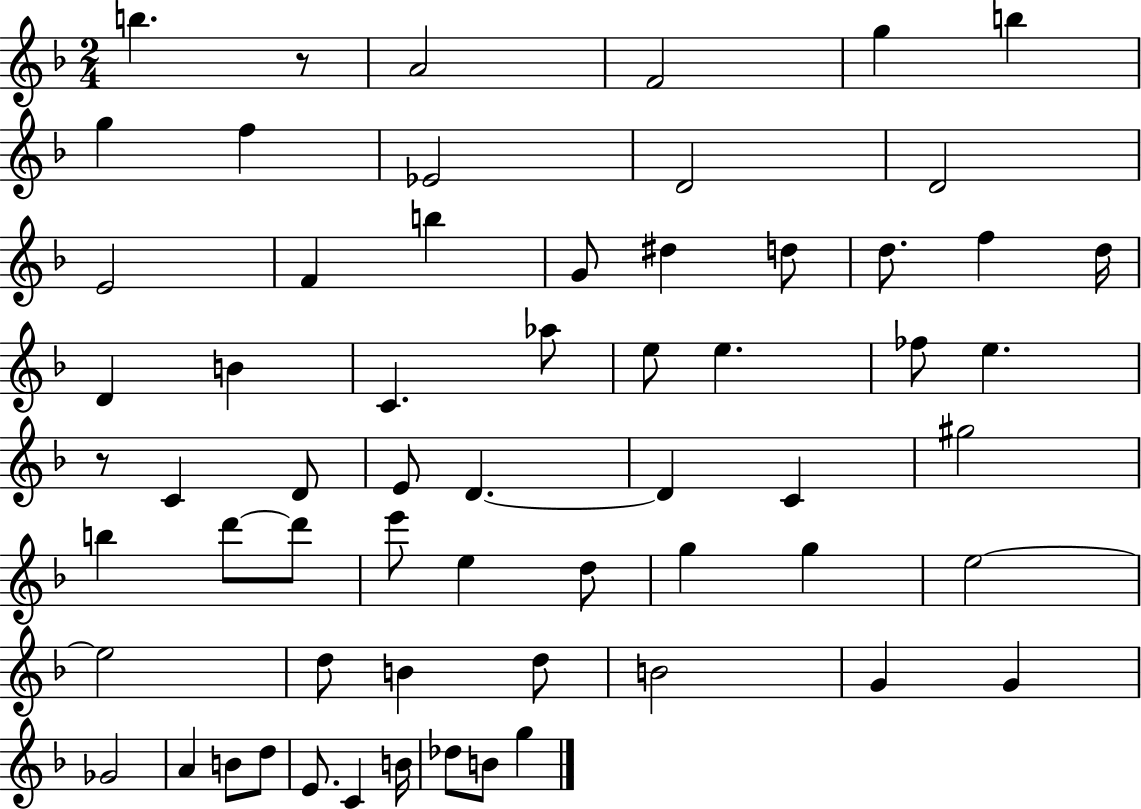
X:1
T:
M:2/4
L:1/8
K:F
=b3 z | A4 | F4 | g2 =b2 |
g2 f2 | _E4 | D4 | D4 |
E4 | F2 =b2 | G ^d2 =d | d3/2 f2 d/2 |
D2 =B2 | C3 _a | e e3 | _f e3 |
z C2 D | E D3- | D2 C2 | ^g4 |
=b2 d'- d' | e' e2 d | g2 g2 | e4- |
e4 | d =B2 d | =B4 | G2 G2 |
_G4 | A2 =B d | E3/2 C2 =B/2 | _d =B g2 |]